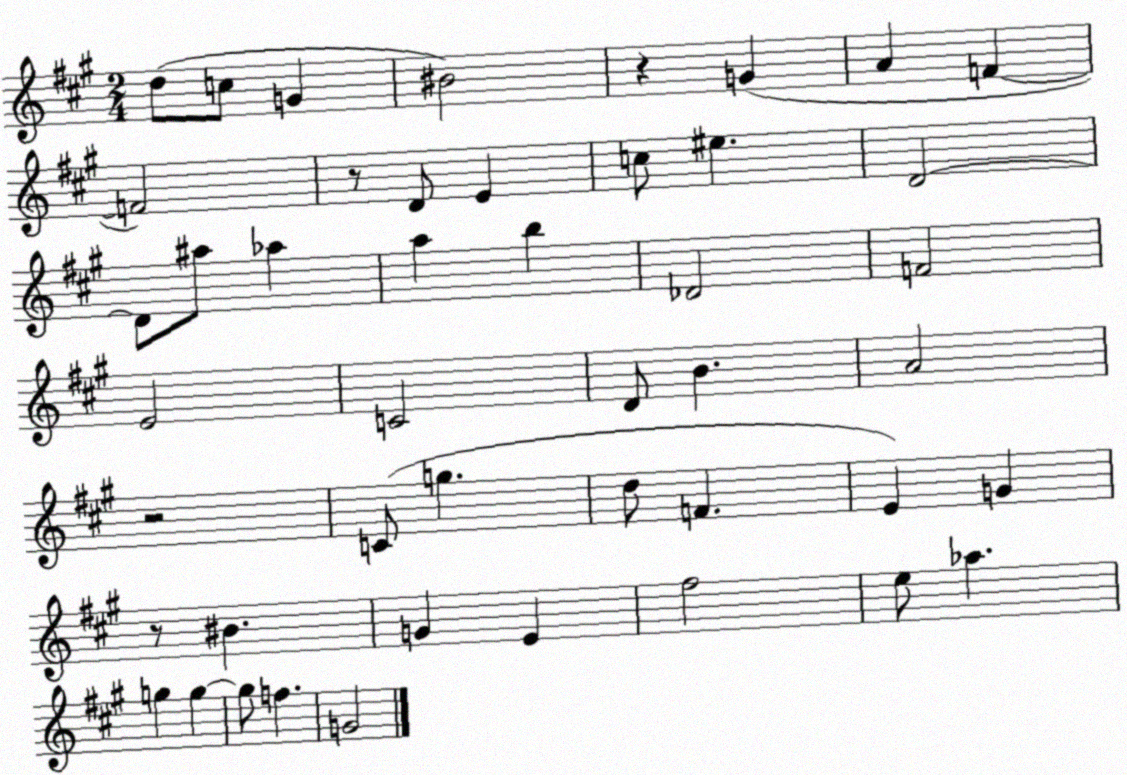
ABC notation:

X:1
T:
M:2/4
L:1/8
K:A
(d =c =G2 | ^B4) | z2 (=G2 | A2 =F2- |
=F4) | z D E2 | =c ^e3 | D4- |
D ^a _a2 | a2 b2 | _D4 | =F4 |
E4 | =C4 | D B3 | A4 |
z4 | (=C =g3 | d =F3 | E2) =G2 |
z ^B3 | =G2 E2 | f4 | e _a3 |
=g2 =g2- | =g =f3 | =G4 |]